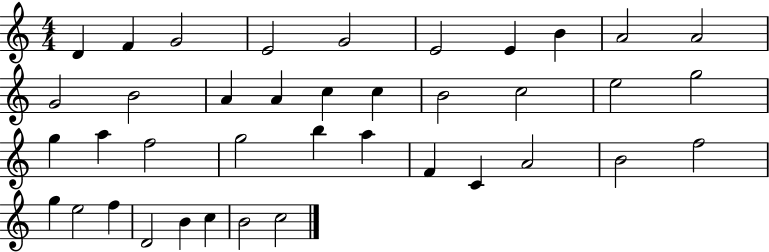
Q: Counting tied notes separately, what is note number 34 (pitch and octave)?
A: F5